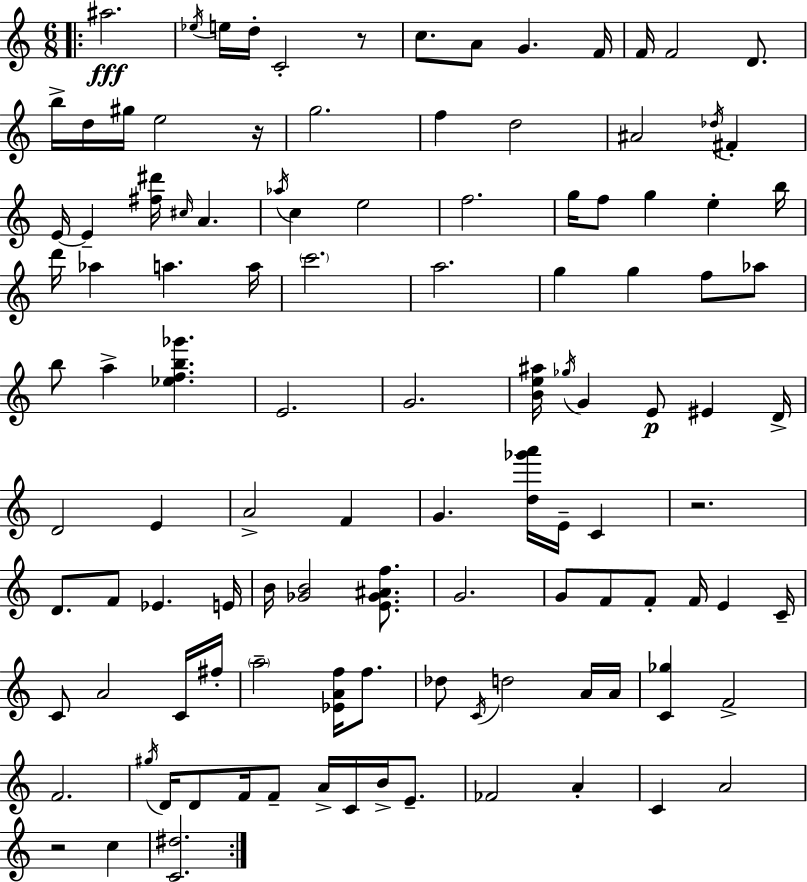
X:1
T:
M:6/8
L:1/8
K:C
|: !fff!^a6 | {/_e/2} =e/2 .d/2 .C4 z | c3/2 A G3 F/2 | F/2 F4 D3/2 |
!accent!b/2 d/2 ^g/2 e4 z/2 | g6 | f2 d4 | ^A4 {/_d/2} .^F2 |
E/2- !tenuto!E2 [^f^d']/2 {^c/2} A3 | {/_a/2} c2 e4 | f6 | g/2 f g2 .e2 b/2 |
d'/2 _a2 =a3 =a/2 | c'6 | a6 | g2 g2 f _a |
b !accent!a2 [_efb_g']3 | E6 | G6 | [Be^a]/2 {/_g/2} =G2 !p!E ^E2 !accent!D/2 |
D4 E2 | !accent!A4 F2 | G3 [d_g'a']/2 !tenuto!E/2 C2 | z6 |
D3/2 F _E3 =E/2 | B/2 [_GB]4 [E_G^Af]3/2 | G6 | G F .F F/2 E2 !tenuto!C/2 |
C A4 C/2 .^f/2 | !tenuto!a4 [_EAf]/2 f3/2 | _d {/C/2} =d4 A/2 A/2 | [C_g]2 !accent!F4 |
F6 | {/^g/2} D/2 D F/2 !tenuto!F !accent!A/2 C/2 !accent!B/2 !tenuto!E3/2 | _F4 .A2 | C2 A4 |
z4 c2 | [C^d]6 :|